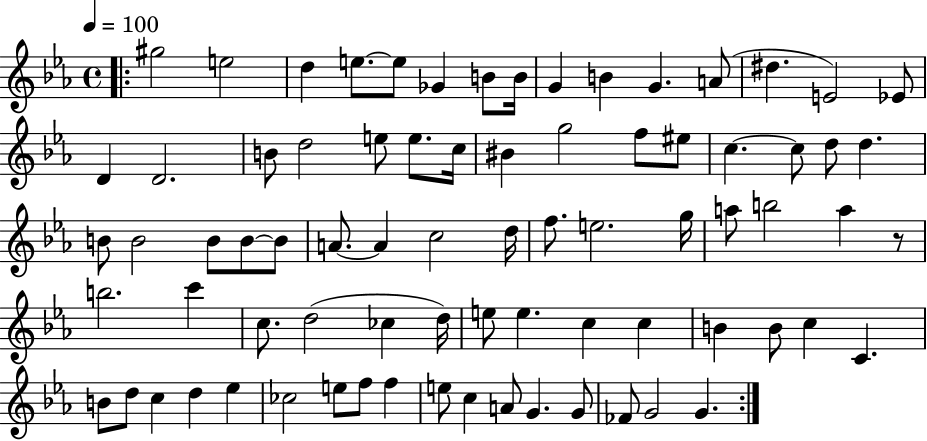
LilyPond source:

{
  \clef treble
  \time 4/4
  \defaultTimeSignature
  \key ees \major
  \tempo 4 = 100
  \repeat volta 2 { \bar ".|:" gis''2 e''2 | d''4 e''8.~ e''8 ges'4 b'8 b'16 | g'4 b'4 g'4. a'8( | dis''4. e'2) ees'8 | \break d'4 d'2. | b'8 d''2 e''8 e''8. c''16 | bis'4 g''2 f''8 eis''8 | c''4.~ c''8 d''8 d''4. | \break b'8 b'2 b'8 b'8~ b'8 | a'8.~ a'4 c''2 d''16 | f''8. e''2. g''16 | a''8 b''2 a''4 r8 | \break b''2. c'''4 | c''8. d''2( ces''4 d''16) | e''8 e''4. c''4 c''4 | b'4 b'8 c''4 c'4. | \break b'8 d''8 c''4 d''4 ees''4 | ces''2 e''8 f''8 f''4 | e''8 c''4 a'8 g'4. g'8 | fes'8 g'2 g'4. | \break }
}